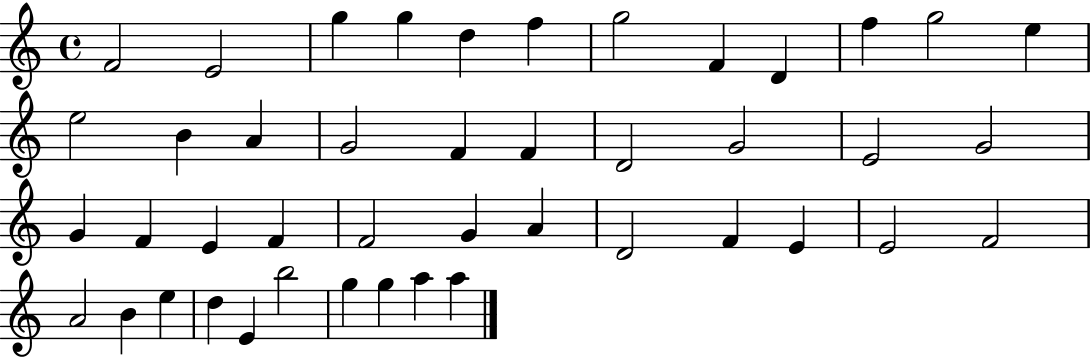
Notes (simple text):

F4/h E4/h G5/q G5/q D5/q F5/q G5/h F4/q D4/q F5/q G5/h E5/q E5/h B4/q A4/q G4/h F4/q F4/q D4/h G4/h E4/h G4/h G4/q F4/q E4/q F4/q F4/h G4/q A4/q D4/h F4/q E4/q E4/h F4/h A4/h B4/q E5/q D5/q E4/q B5/h G5/q G5/q A5/q A5/q